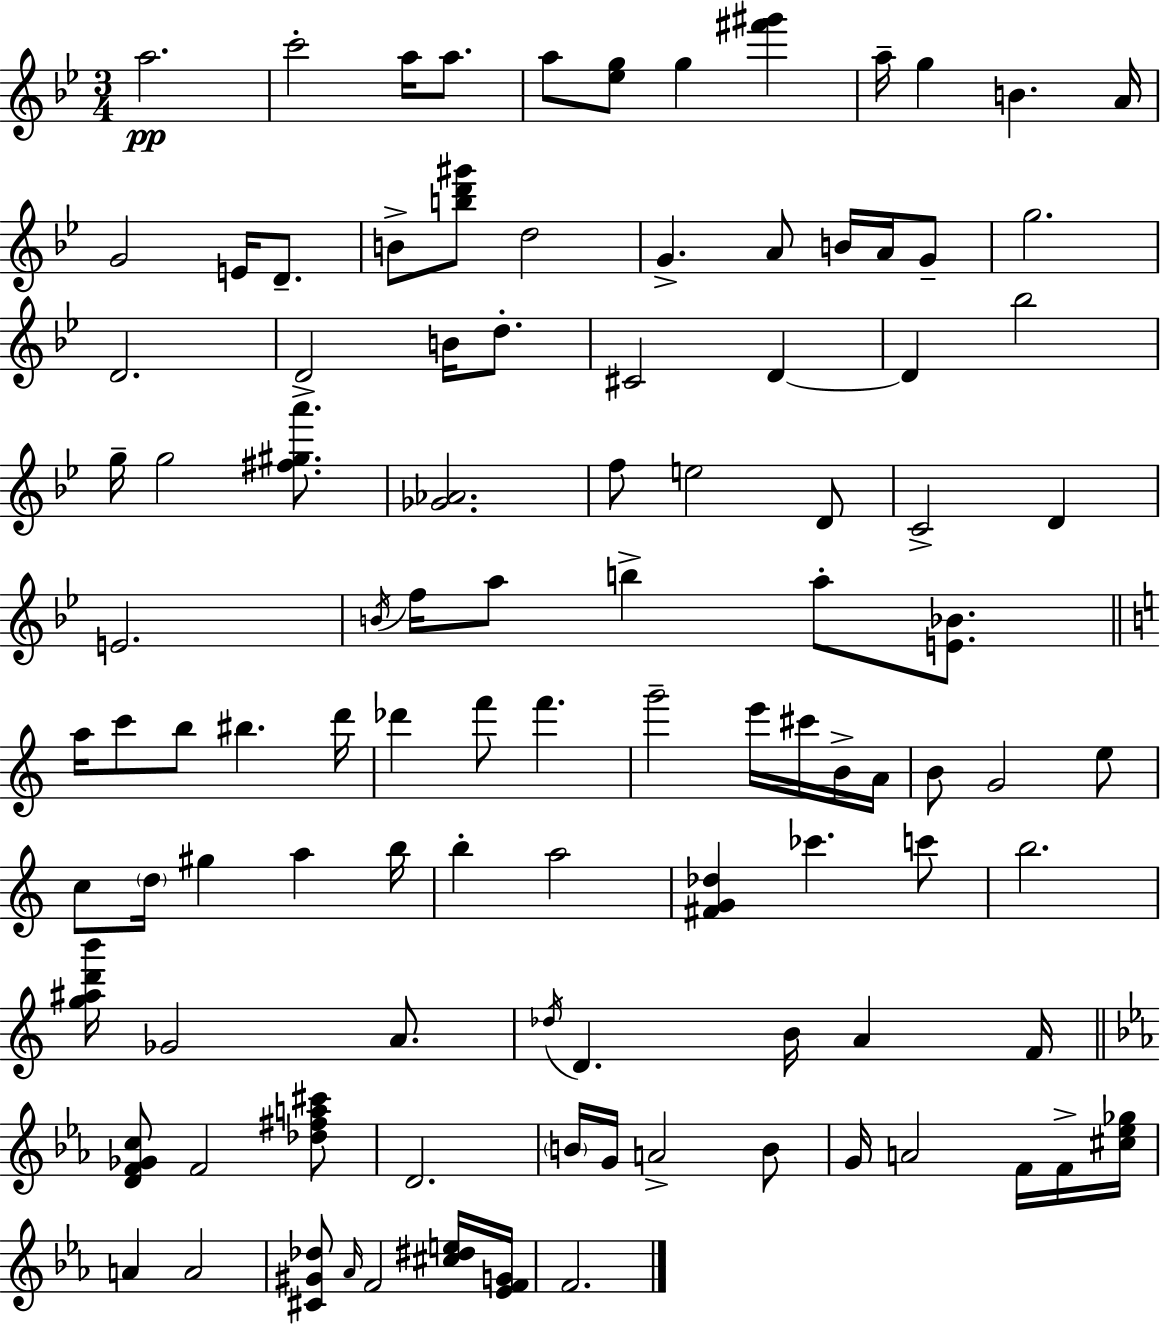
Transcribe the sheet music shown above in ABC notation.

X:1
T:
M:3/4
L:1/8
K:Bb
!pp!a6 | .c'4 a/2 a3/2 | a [eg] g2 [^f'^g']2 | !tenuto!a/2 g2 =B3 A/2 |
G4 =E/2 !tenuto!D3/2 | !accent!=B [=bd'^g'] d4 | !accent!G3 A =B/2 A/2 !tenuto!G | g6 |
D6 | !accent!D4 =B/2 .d3/2 | ^C4 D2- | D2 b4 |
!tenuto!g/2 g4 [^f^ga']3/2 | [_G_A]6 | f =e4 D | !accent!C4 D2 |
=E6 | {/=B/2} f/2 a !accent!=b2 .a [=E_B]3/2 ||
K:C
a/2 c' b ^b3 d'/2 | _d'2 f' f'3 | !tenuto!g'4 e'/2 ^c'/2 !accent!B/2 A/2 | B G4 e |
c d/2 ^g2 a2 b/2 | .b2 a4 | [^FG_d]2 _c'3 =c' | b6 |
[g^ad'b']/2 _G4 =A3/2 | {/_d/2} =D3 B/2 A2 F/2 ||
K:Eb
[DF_Gc] F4 [_d^f=a^c'] | D6 | =B/2 G/2 !accent!=A4 =B | G/2 =A4 F/2 !accent!F/2 [^ce_g]/2 |
=A2 =A4 | [^C^G_d] {A/2} F4 [^c^d=e]/2 [_EF=G]/2 | F6 |]